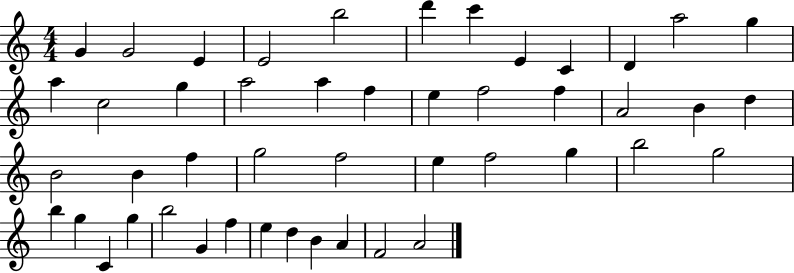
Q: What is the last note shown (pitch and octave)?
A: A4